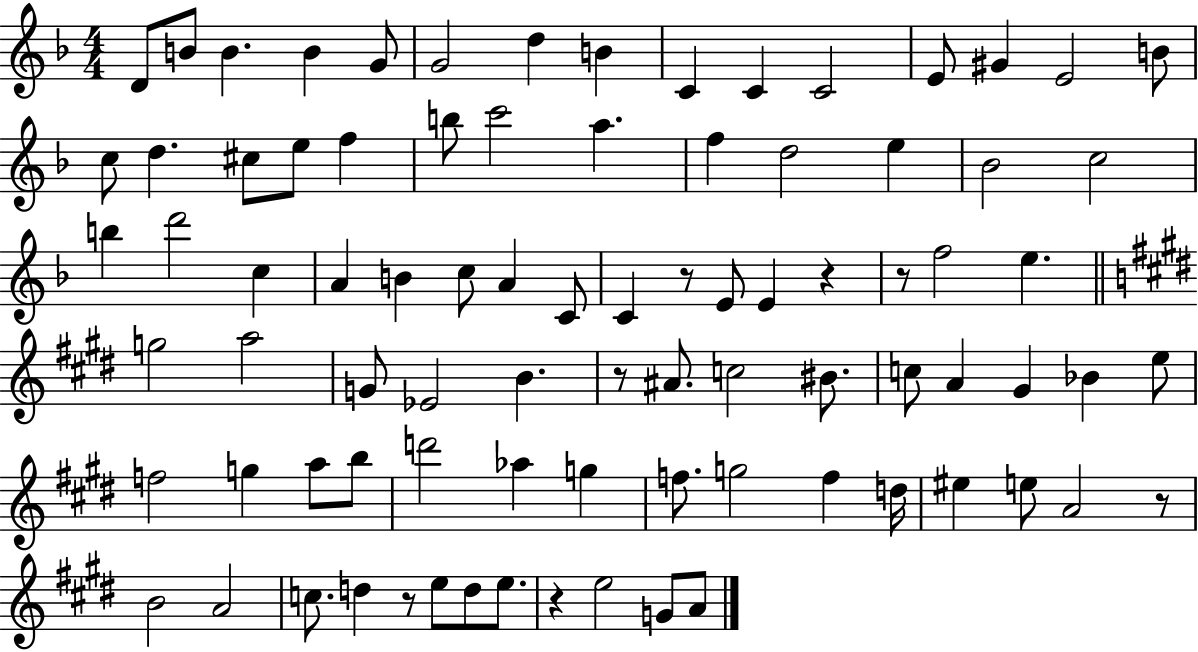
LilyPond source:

{
  \clef treble
  \numericTimeSignature
  \time 4/4
  \key f \major
  d'8 b'8 b'4. b'4 g'8 | g'2 d''4 b'4 | c'4 c'4 c'2 | e'8 gis'4 e'2 b'8 | \break c''8 d''4. cis''8 e''8 f''4 | b''8 c'''2 a''4. | f''4 d''2 e''4 | bes'2 c''2 | \break b''4 d'''2 c''4 | a'4 b'4 c''8 a'4 c'8 | c'4 r8 e'8 e'4 r4 | r8 f''2 e''4. | \break \bar "||" \break \key e \major g''2 a''2 | g'8 ees'2 b'4. | r8 ais'8. c''2 bis'8. | c''8 a'4 gis'4 bes'4 e''8 | \break f''2 g''4 a''8 b''8 | d'''2 aes''4 g''4 | f''8. g''2 f''4 d''16 | eis''4 e''8 a'2 r8 | \break b'2 a'2 | c''8. d''4 r8 e''8 d''8 e''8. | r4 e''2 g'8 a'8 | \bar "|."
}